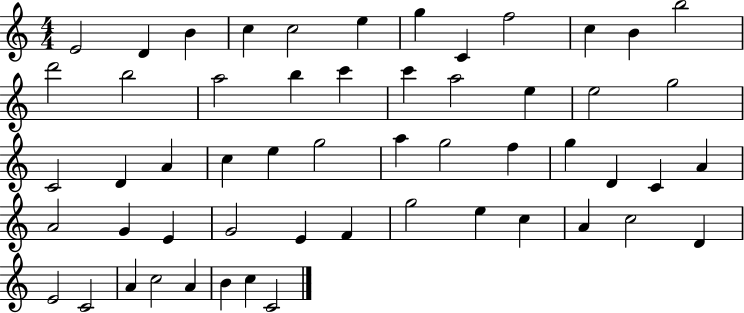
X:1
T:
M:4/4
L:1/8
K:C
E4 D2 B2 | c2 c4 e2 | g2 C2 f4 | c2 B2 b4 |
d'4 b4 | a4 b2 c'2 | c'2 a4 e2 | e4 g4 |
C4 D2 A2 | c2 e2 g4 | a2 g4 f2 | g2 D2 C2 A2 |
A4 G2 E2 | G4 E2 F2 | g4 e2 c2 | A2 c4 D2 |
E4 C4 | A2 c4 A2 | B2 c2 C4 |]